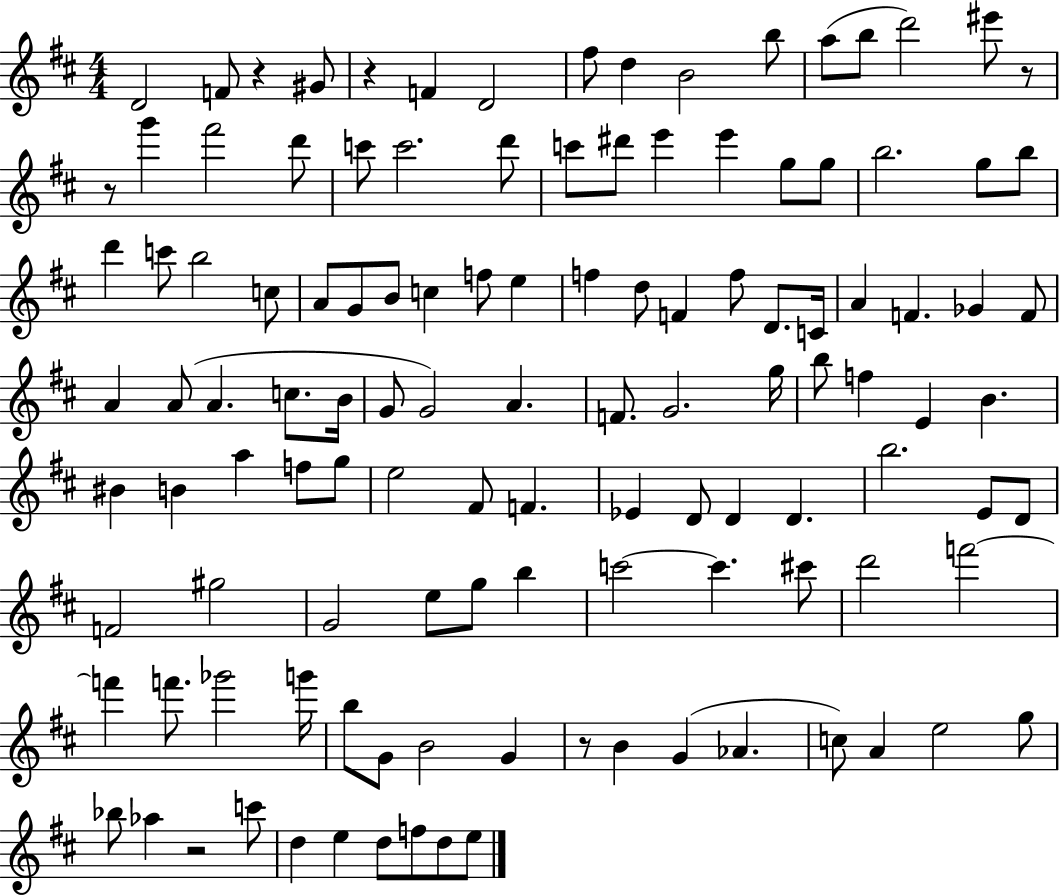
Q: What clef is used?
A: treble